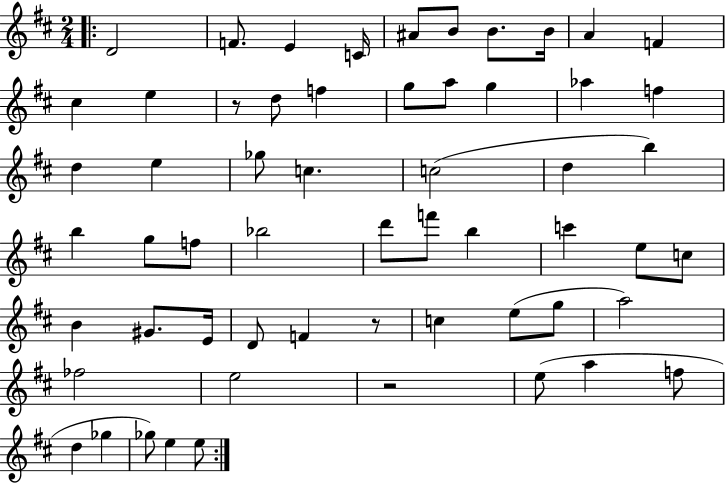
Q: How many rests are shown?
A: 3